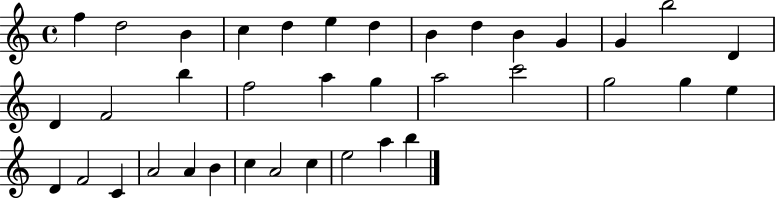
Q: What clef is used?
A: treble